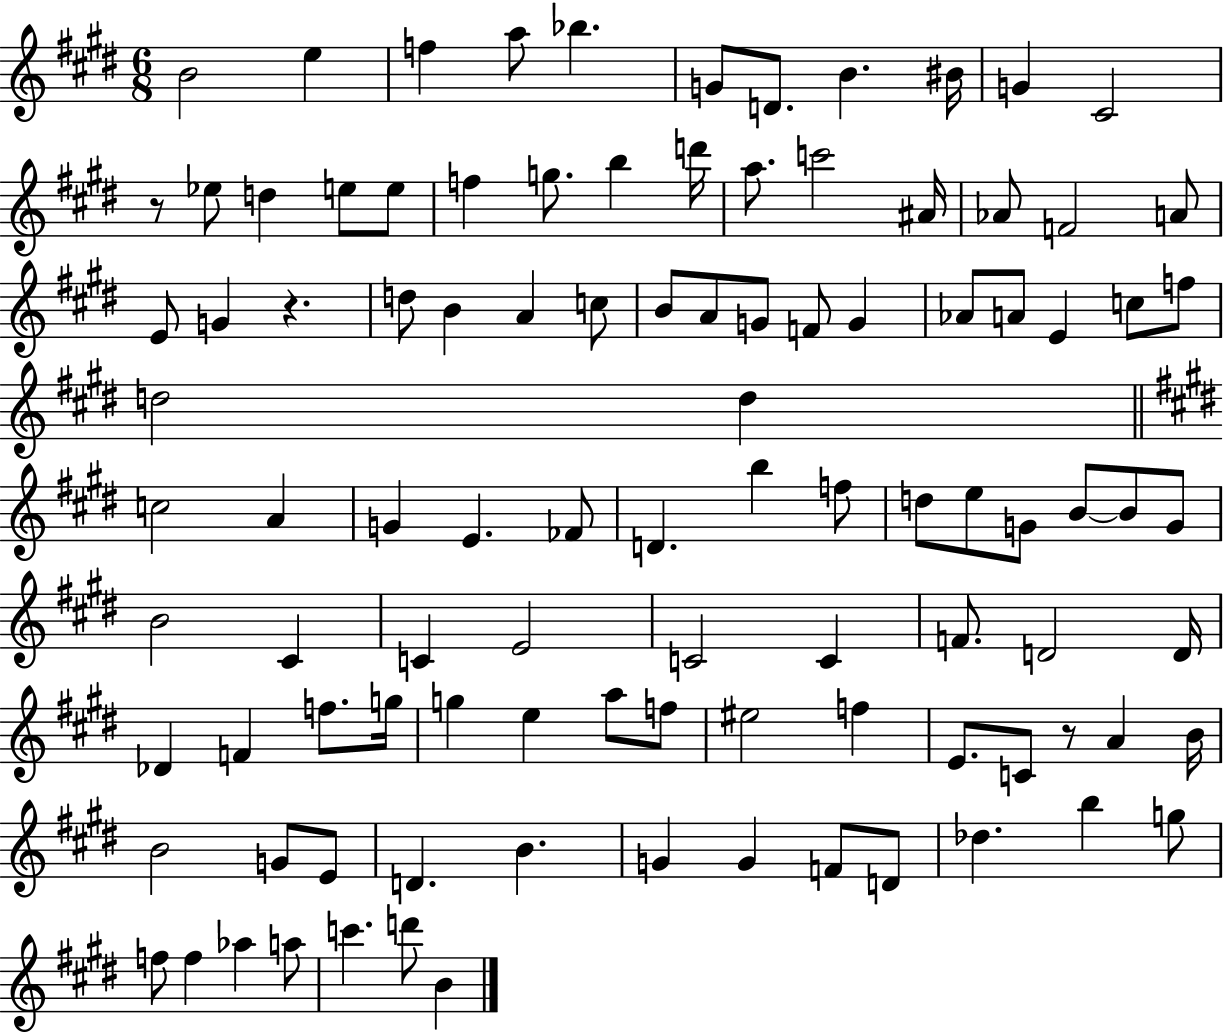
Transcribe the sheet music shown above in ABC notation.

X:1
T:
M:6/8
L:1/8
K:E
B4 e2 | =f2 a _b3 | =G =D3/2 B3 ^B/2 | =G2 C4 |
z _e =d2 =e =e | =f2 =g3/2 b2 =d'/2 | a3/2 =c'4 ^A/2 | _A =F4 =A |
E =G2 z3 | =d B2 A2 =c | B A =G =F =G2 | _A =A E2 =c =f |
=d4 =d2 ||
K:E
=c4 A2 | =G2 E3 _F | =D3 b2 =f | =d e =G B- B =G |
B4 C2 | =C2 E4 | =C4 =C2 | =F3/2 =D4 =D/2 |
_D2 =F2 =f3/2 =g/2 | =g2 e2 a =f | ^e4 =f2 | E3/2 =C z A2 B/2 |
B4 =G E | =D3 B3 | =G2 =G2 =F =D | _d3 b2 =g |
=f =f2 _a2 =a | =c'3 =d' B2 |]